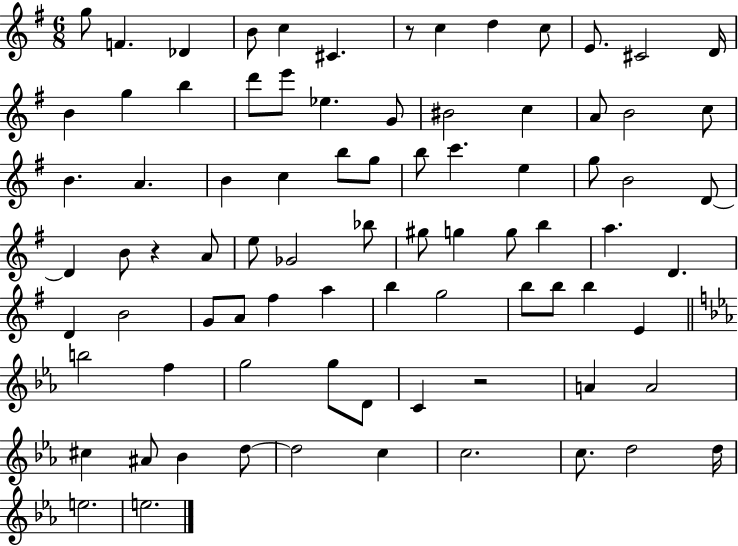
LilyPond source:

{
  \clef treble
  \numericTimeSignature
  \time 6/8
  \key g \major
  g''8 f'4. des'4 | b'8 c''4 cis'4. | r8 c''4 d''4 c''8 | e'8. cis'2 d'16 | \break b'4 g''4 b''4 | d'''8 e'''8 ees''4. g'8 | bis'2 c''4 | a'8 b'2 c''8 | \break b'4. a'4. | b'4 c''4 b''8 g''8 | b''8 c'''4. e''4 | g''8 b'2 d'8~ | \break d'4 b'8 r4 a'8 | e''8 ges'2 bes''8 | gis''8 g''4 g''8 b''4 | a''4. d'4. | \break d'4 b'2 | g'8 a'8 fis''4 a''4 | b''4 g''2 | b''8 b''8 b''4 e'4 | \break \bar "||" \break \key ees \major b''2 f''4 | g''2 g''8 d'8 | c'4 r2 | a'4 a'2 | \break cis''4 ais'8 bes'4 d''8~ | d''2 c''4 | c''2. | c''8. d''2 d''16 | \break e''2. | e''2. | \bar "|."
}